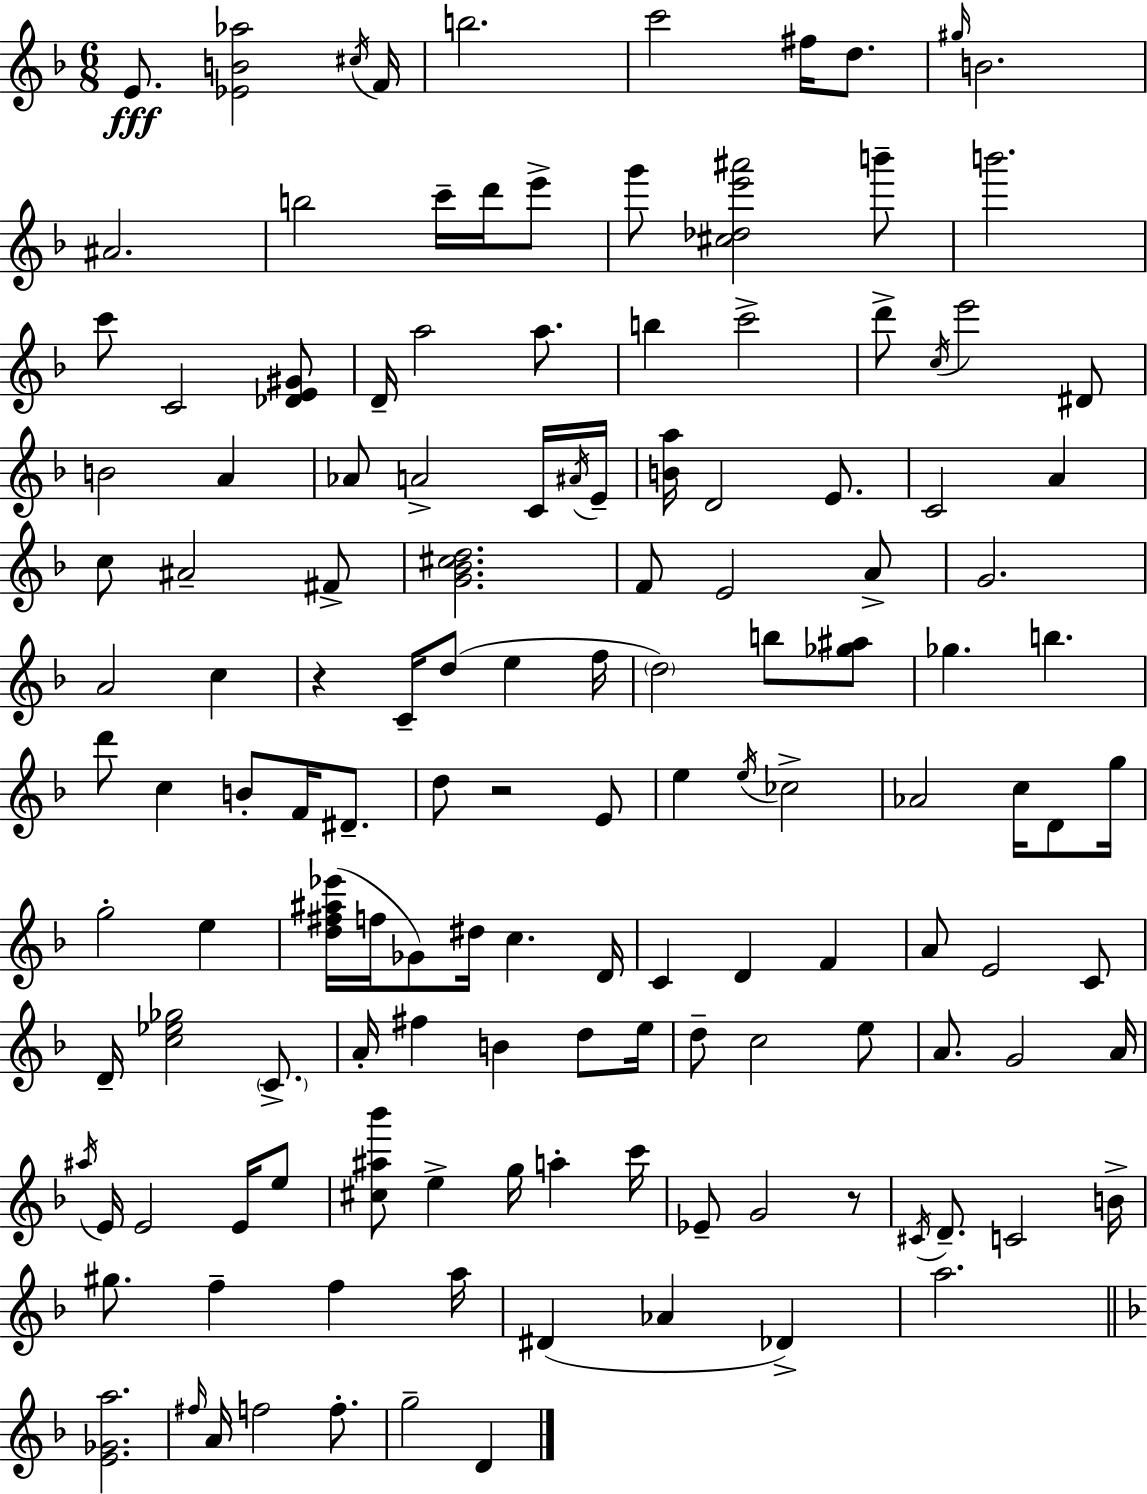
E4/e. [Eb4,B4,Ab5]/h {C#5/s} F4/s B5/h. C6/h F#5/s D5/e. {G#5/s} B4/h. A#4/h. B5/h C6/s D6/s E6/e G6/e [C#5,Db5,E6,A#6]/h B6/e B6/h. C6/e C4/h [Db4,E4,G#4]/e D4/s A5/h A5/e. B5/q C6/h D6/e {C5/s} E6/h D#4/e B4/h A4/q Ab4/e A4/h C4/s {A#4/s} E4/s [B4,A5]/s D4/h E4/e. C4/h A4/q C5/e A#4/h F#4/e [G4,Bb4,C#5,D5]/h. F4/e E4/h A4/e G4/h. A4/h C5/q R/q C4/s D5/e E5/q F5/s D5/h B5/e [Gb5,A#5]/e Gb5/q. B5/q. D6/e C5/q B4/e F4/s D#4/e. D5/e R/h E4/e E5/q {E5/s} Cb5/h Ab4/h C5/s D4/e G5/s G5/h E5/q [D5,F#5,A#5,Eb6]/s F5/s Gb4/e D#5/s C5/q. D4/s C4/q D4/q F4/q A4/e E4/h C4/e D4/s [C5,Eb5,Gb5]/h C4/e. A4/s F#5/q B4/q D5/e E5/s D5/e C5/h E5/e A4/e. G4/h A4/s {A#5/s} E4/s E4/h E4/s E5/e [C#5,A#5,Bb6]/e E5/q G5/s A5/q C6/s Eb4/e G4/h R/e {C#4/s} D4/e. C4/h B4/s G#5/e. F5/q F5/q A5/s D#4/q Ab4/q Db4/q A5/h. [E4,Gb4,A5]/h. {F#5/s} A4/s F5/h F5/e. G5/h D4/q